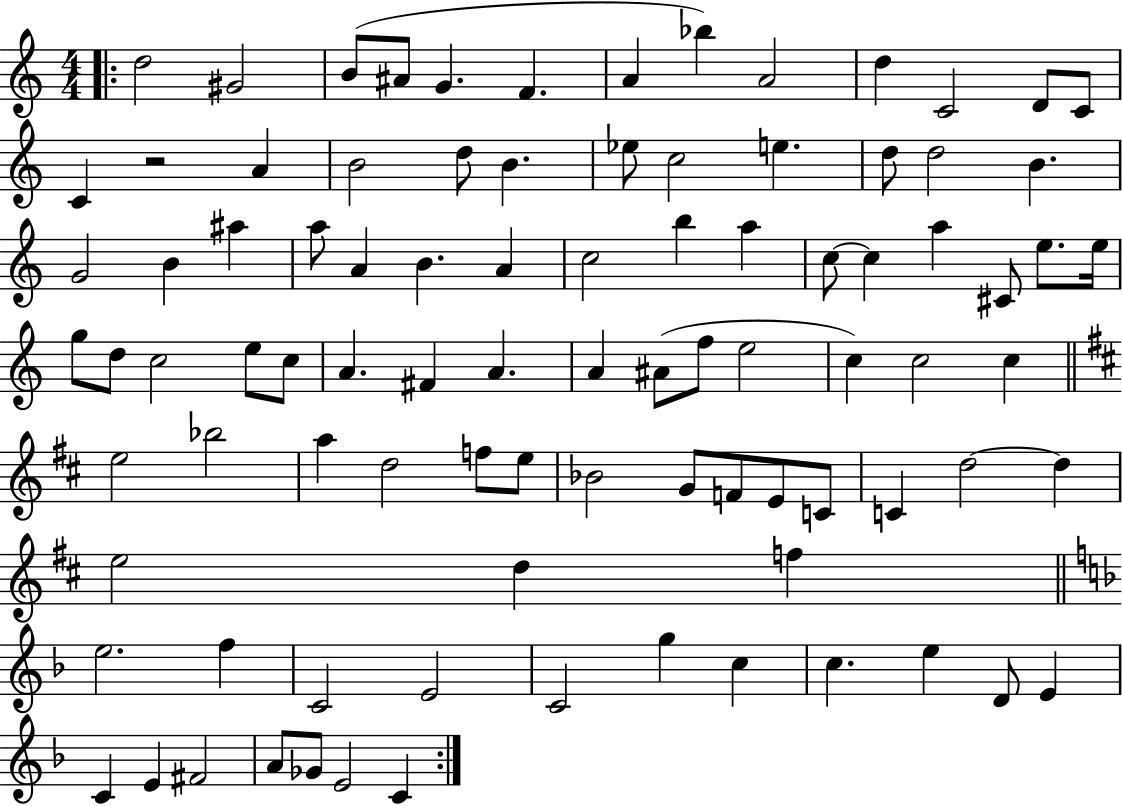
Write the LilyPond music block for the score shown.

{
  \clef treble
  \numericTimeSignature
  \time 4/4
  \key c \major
  \repeat volta 2 { \bar ".|:" d''2 gis'2 | b'8( ais'8 g'4. f'4. | a'4 bes''4) a'2 | d''4 c'2 d'8 c'8 | \break c'4 r2 a'4 | b'2 d''8 b'4. | ees''8 c''2 e''4. | d''8 d''2 b'4. | \break g'2 b'4 ais''4 | a''8 a'4 b'4. a'4 | c''2 b''4 a''4 | c''8~ c''4 a''4 cis'8 e''8. e''16 | \break g''8 d''8 c''2 e''8 c''8 | a'4. fis'4 a'4. | a'4 ais'8( f''8 e''2 | c''4) c''2 c''4 | \break \bar "||" \break \key b \minor e''2 bes''2 | a''4 d''2 f''8 e''8 | bes'2 g'8 f'8 e'8 c'8 | c'4 d''2~ d''4 | \break e''2 d''4 f''4 | \bar "||" \break \key f \major e''2. f''4 | c'2 e'2 | c'2 g''4 c''4 | c''4. e''4 d'8 e'4 | \break c'4 e'4 fis'2 | a'8 ges'8 e'2 c'4 | }
}